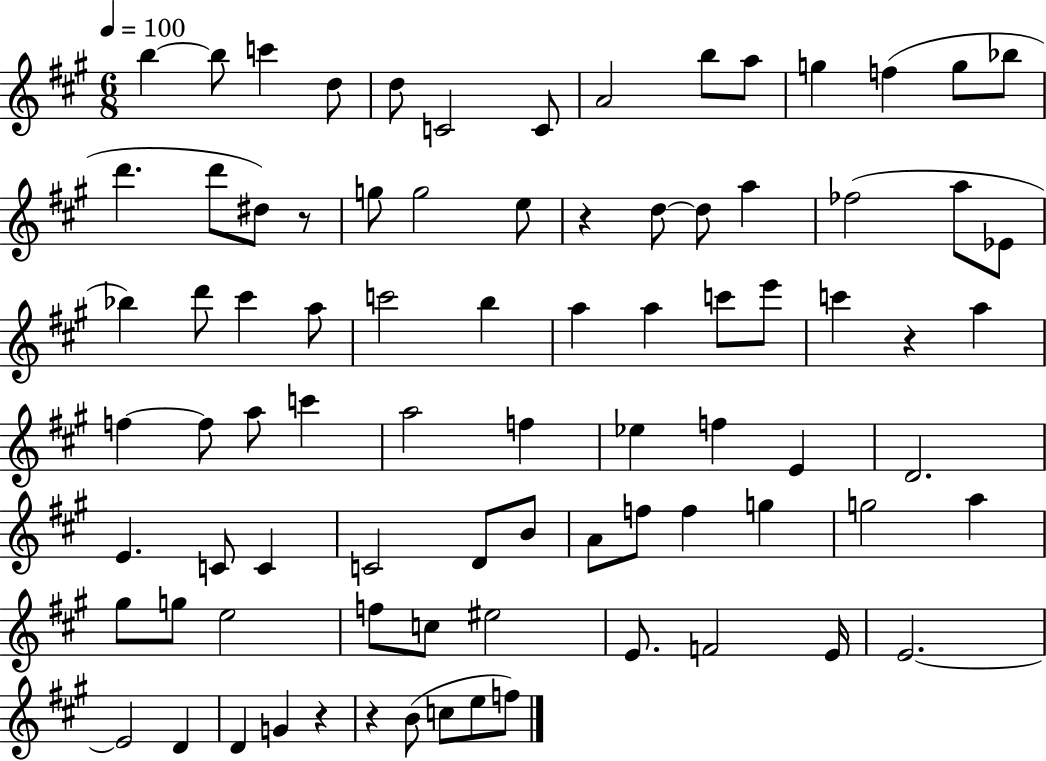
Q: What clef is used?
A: treble